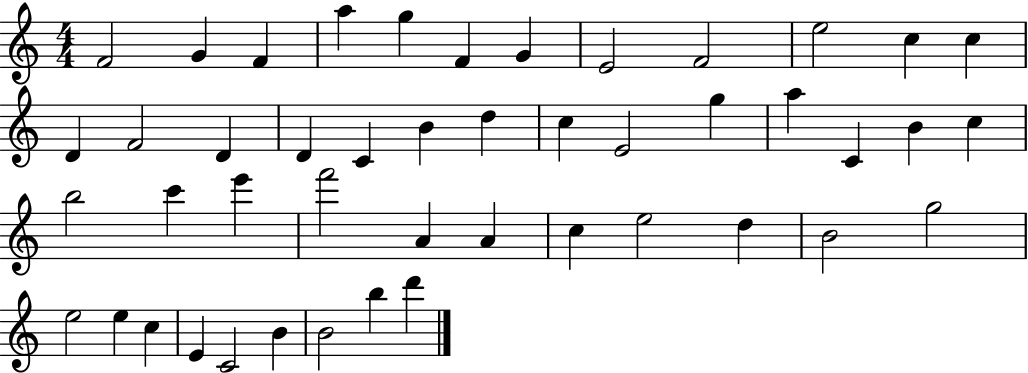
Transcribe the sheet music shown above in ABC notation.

X:1
T:
M:4/4
L:1/8
K:C
F4 G2 F2 | a2 g2 F2 G2 | E4 F4 | e4 c2 c2 |
D2 F4 D2 | D2 C2 B2 d2 | c2 E4 g2 | a2 C2 B2 c2 |
b4 c'2 e'2 | f'4 A2 A2 | c2 e4 d2 | B4 g4 |
e4 e2 c2 | E2 C4 B2 | B4 b2 d'2 |]